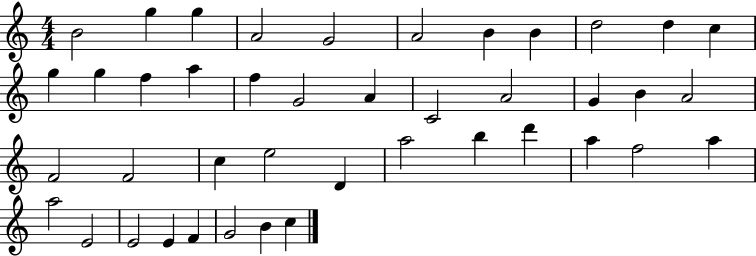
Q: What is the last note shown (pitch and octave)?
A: C5